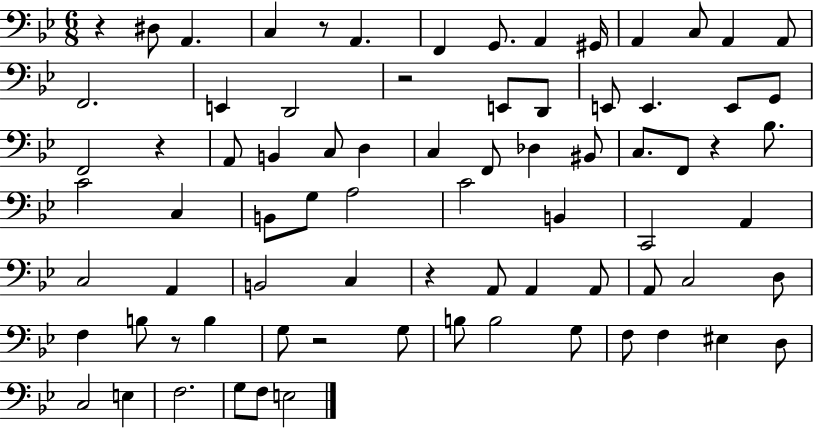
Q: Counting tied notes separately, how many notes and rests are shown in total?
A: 78